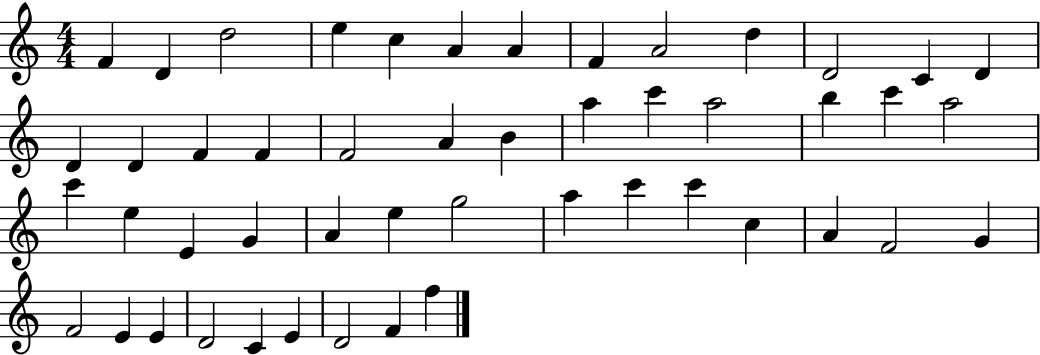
{
  \clef treble
  \numericTimeSignature
  \time 4/4
  \key c \major
  f'4 d'4 d''2 | e''4 c''4 a'4 a'4 | f'4 a'2 d''4 | d'2 c'4 d'4 | \break d'4 d'4 f'4 f'4 | f'2 a'4 b'4 | a''4 c'''4 a''2 | b''4 c'''4 a''2 | \break c'''4 e''4 e'4 g'4 | a'4 e''4 g''2 | a''4 c'''4 c'''4 c''4 | a'4 f'2 g'4 | \break f'2 e'4 e'4 | d'2 c'4 e'4 | d'2 f'4 f''4 | \bar "|."
}